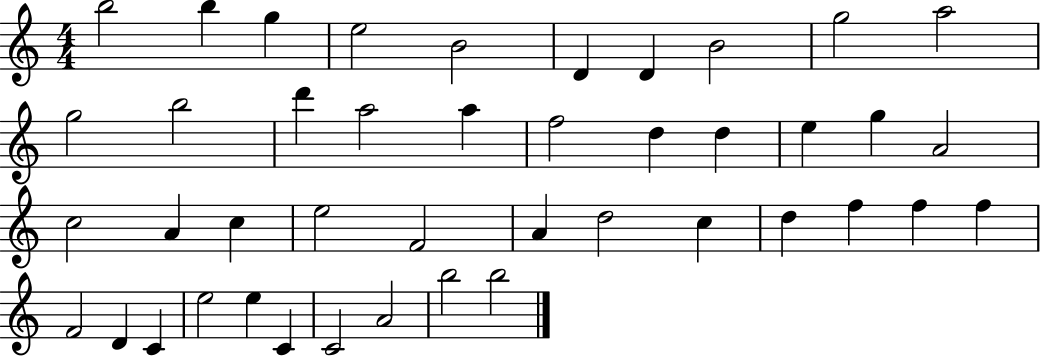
B5/h B5/q G5/q E5/h B4/h D4/q D4/q B4/h G5/h A5/h G5/h B5/h D6/q A5/h A5/q F5/h D5/q D5/q E5/q G5/q A4/h C5/h A4/q C5/q E5/h F4/h A4/q D5/h C5/q D5/q F5/q F5/q F5/q F4/h D4/q C4/q E5/h E5/q C4/q C4/h A4/h B5/h B5/h